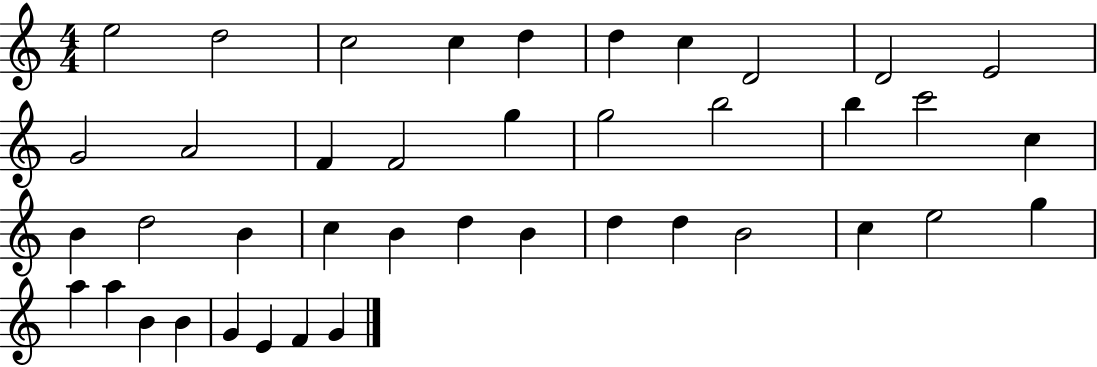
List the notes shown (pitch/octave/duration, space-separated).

E5/h D5/h C5/h C5/q D5/q D5/q C5/q D4/h D4/h E4/h G4/h A4/h F4/q F4/h G5/q G5/h B5/h B5/q C6/h C5/q B4/q D5/h B4/q C5/q B4/q D5/q B4/q D5/q D5/q B4/h C5/q E5/h G5/q A5/q A5/q B4/q B4/q G4/q E4/q F4/q G4/q